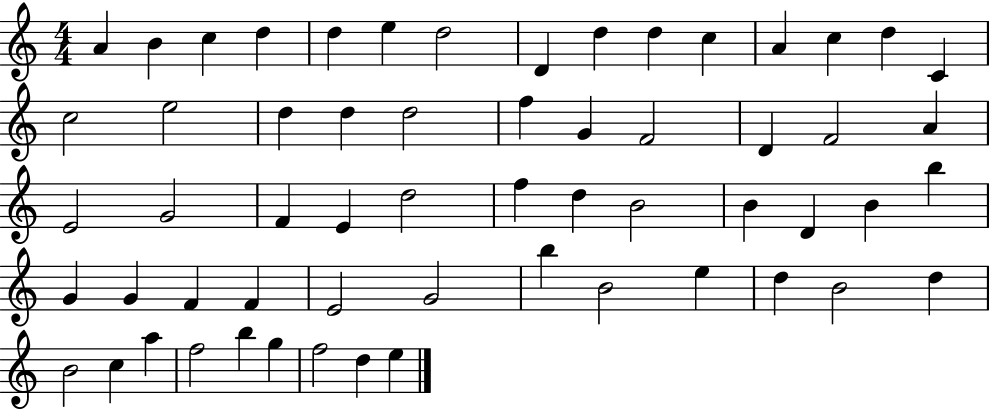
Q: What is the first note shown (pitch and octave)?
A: A4